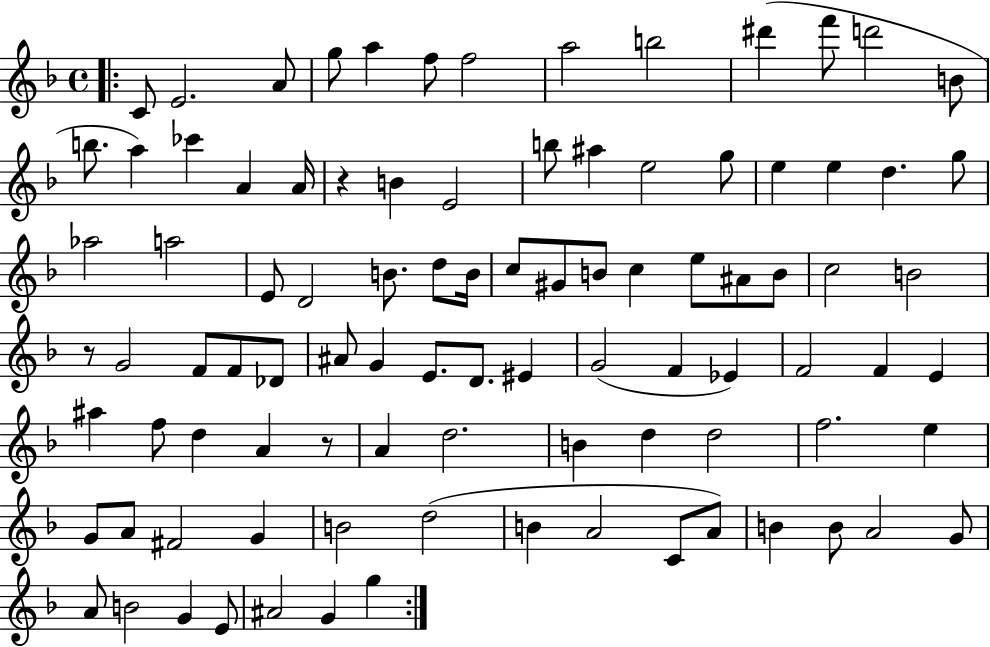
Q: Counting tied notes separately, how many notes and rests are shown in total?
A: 94